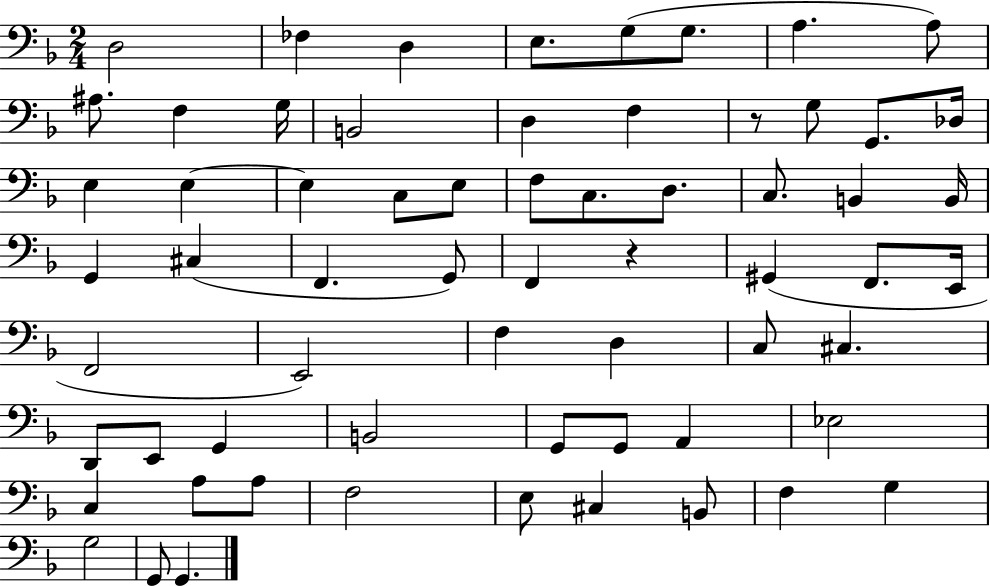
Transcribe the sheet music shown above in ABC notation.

X:1
T:
M:2/4
L:1/8
K:F clef=bass
D,4 | _F,2 D,2 | E,3/2 (G, G,3/2 | A,3 A,) |
^A,3/2 F,2 G,/2 | =B,,4 | D,2 F,2 | z G, G,,3/2 _D,/2 |
E,2 E,2- | E,2 C, E, | F, C,3/2 D,3/2 | C,3/2 =B,,2 =B,,/2 |
G,,2 (^C,2 | F,,3 G,,) | F,,2 z2 | (^G,,2 F,,3/2 E,,/2 |
F,,4 | E,,4) | F,2 D,2 | C, ^C,3 |
D,, E,, G,,2 | =B,,4 | G,, G,, A,,2 | _E,4 |
C,2 A, A, | F,4 | E, ^C,2 =B,, | F,2 G,2 |
G,4 | G,, G,,3 |]